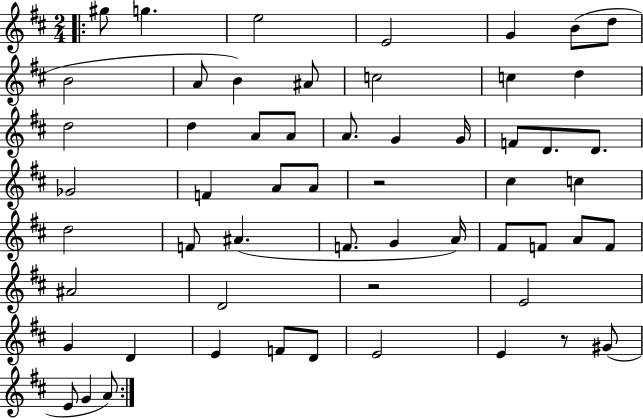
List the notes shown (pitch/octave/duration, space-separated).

G#5/e G5/q. E5/h E4/h G4/q B4/e D5/e B4/h A4/e B4/q A#4/e C5/h C5/q D5/q D5/h D5/q A4/e A4/e A4/e. G4/q G4/s F4/e D4/e. D4/e. Gb4/h F4/q A4/e A4/e R/h C#5/q C5/q D5/h F4/e A#4/q. F4/e. G4/q A4/s F#4/e F4/e A4/e F4/e A#4/h D4/h R/h E4/h G4/q D4/q E4/q F4/e D4/e E4/h E4/q R/e G#4/e E4/e G4/q A4/e